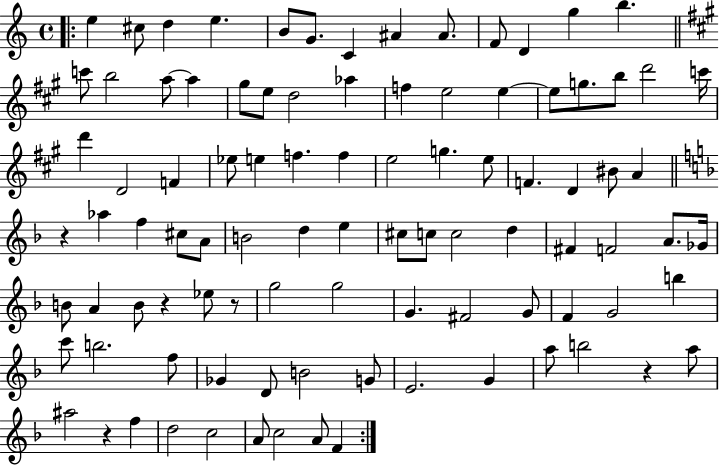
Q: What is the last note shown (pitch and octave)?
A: F4